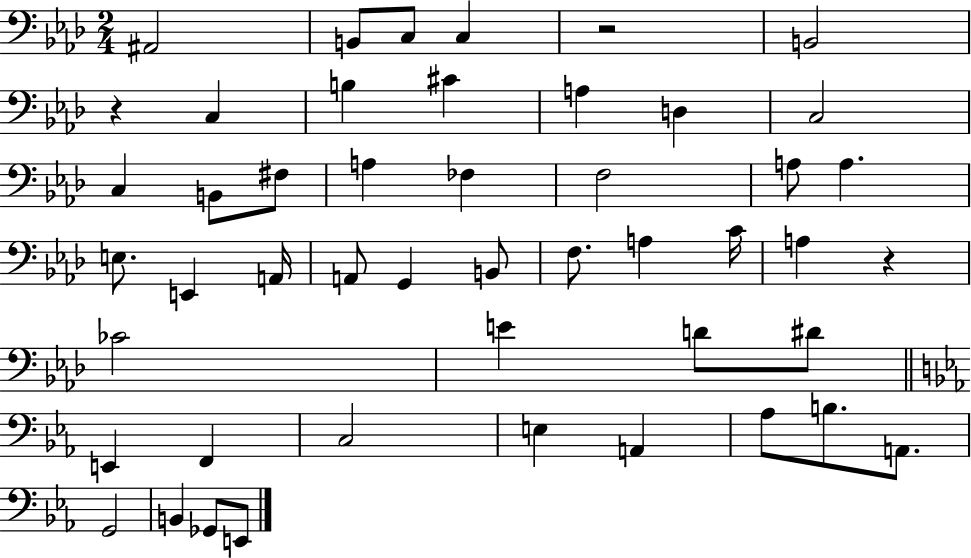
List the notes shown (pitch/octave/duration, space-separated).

A#2/h B2/e C3/e C3/q R/h B2/h R/q C3/q B3/q C#4/q A3/q D3/q C3/h C3/q B2/e F#3/e A3/q Fb3/q F3/h A3/e A3/q. E3/e. E2/q A2/s A2/e G2/q B2/e F3/e. A3/q C4/s A3/q R/q Cb4/h E4/q D4/e D#4/e E2/q F2/q C3/h E3/q A2/q Ab3/e B3/e. A2/e. G2/h B2/q Gb2/e E2/e